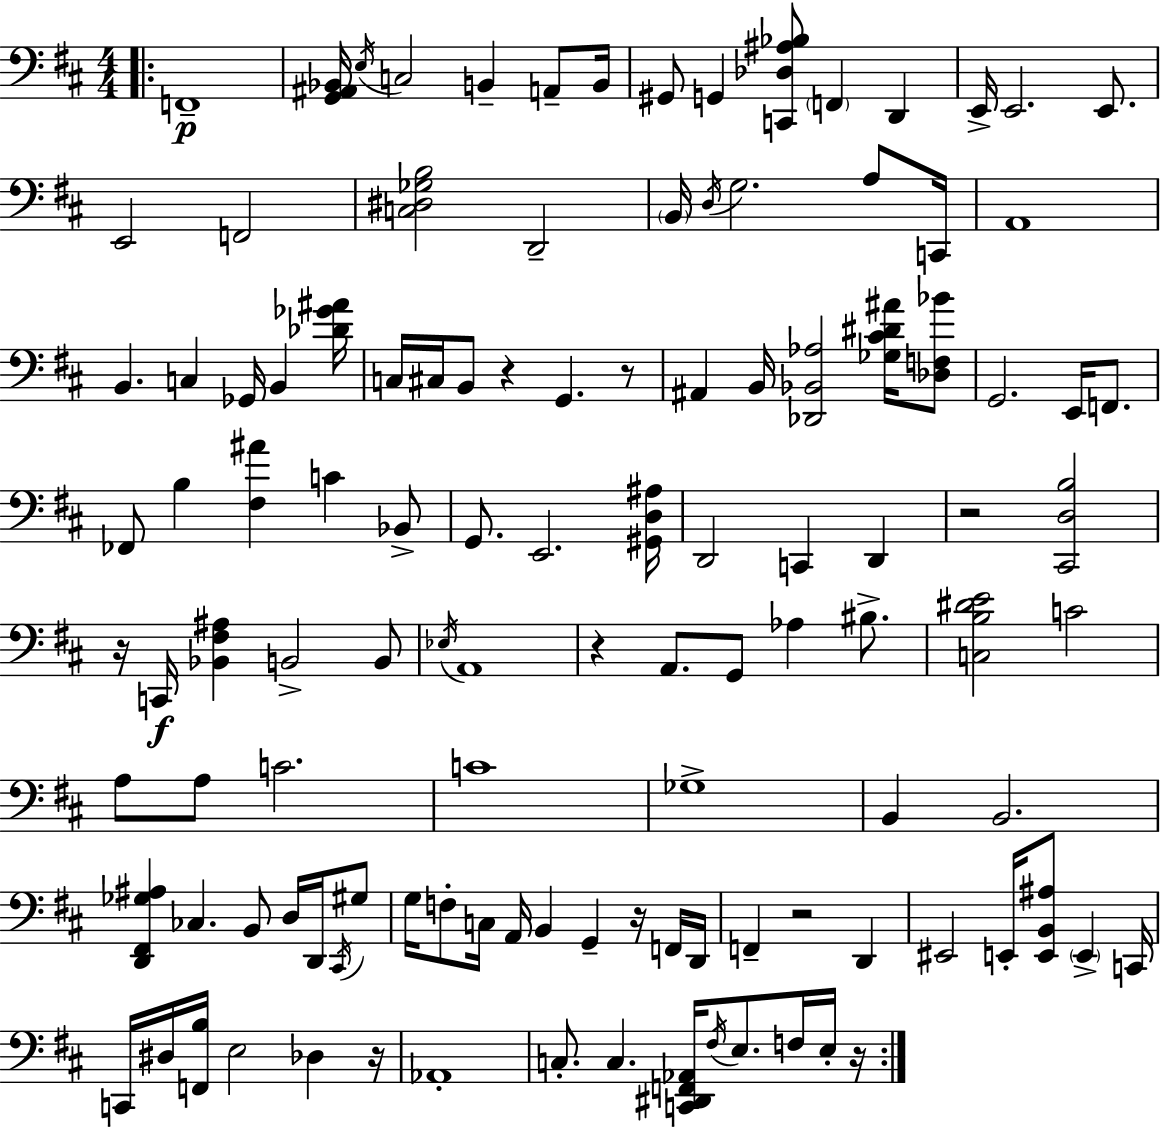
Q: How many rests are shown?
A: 9